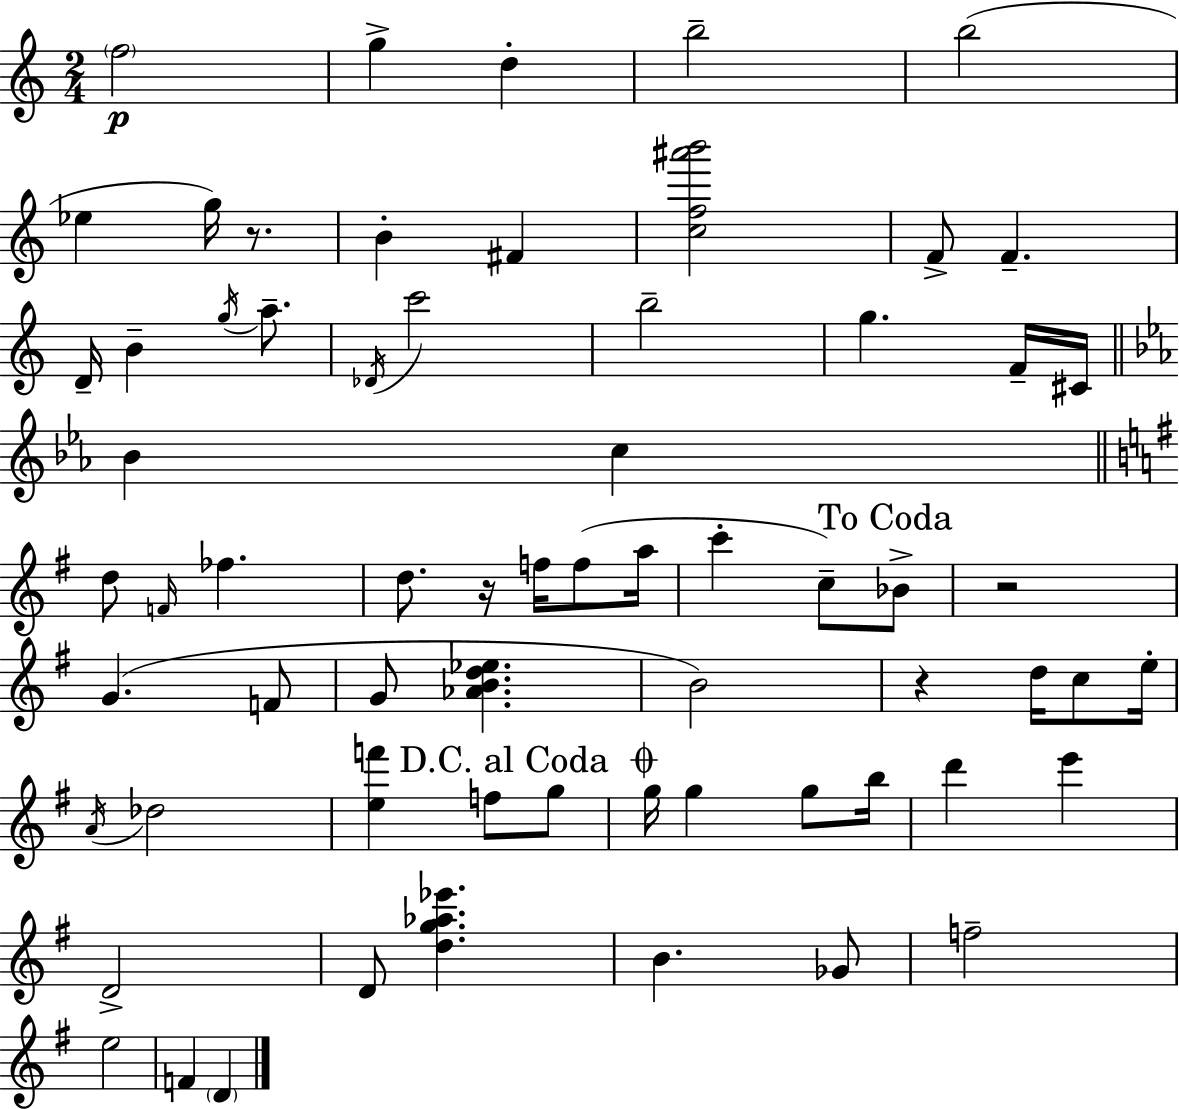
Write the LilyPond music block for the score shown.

{
  \clef treble
  \numericTimeSignature
  \time 2/4
  \key a \minor
  \parenthesize f''2\p | g''4-> d''4-. | b''2-- | b''2( | \break ees''4 g''16) r8. | b'4-. fis'4 | <c'' f'' ais''' b'''>2 | f'8-> f'4.-- | \break d'16-- b'4-- \acciaccatura { g''16 } a''8.-- | \acciaccatura { des'16 } c'''2 | b''2-- | g''4. f'16-- cis'16 | \break \bar "||" \break \key ees \major bes'4 c''4 | \bar "||" \break \key g \major d''8 \grace { f'16 } fes''4. | d''8. r16 f''16 f''8( a''16 | c'''4-. c''8--) bes'8-> | \once \override Score.RehearsalMark.break-visibility = #begin-of-line-invisible \once \override Score.RehearsalMark.self-alignment-X = #RIGHT \mark "To Coda" r2 | \break g'4.( f'8 | g'8 <aes' b' d'' ees''>4. | b'2) | r4 d''16 c''8 e''16-. | \break \acciaccatura { a'16 } des''2 | <e'' f'''>4 f''8 g''8 | \once \override Score.RehearsalMark.break-visibility = #begin-of-line-invisible \once \override Score.RehearsalMark.self-alignment-X = #RIGHT \mark "D.C. al Coda" <>^\markup { \musicglyph "scripts.coda" } g''16 g''4 g''8 b''16 | d'''4 e'''4 | \break d'2-> | d'8 <d'' g'' aes'' ees'''>4. | b'4. ges'8 | f''2-- | \break e''2 | f'4 \parenthesize d'4 | \bar "|."
}